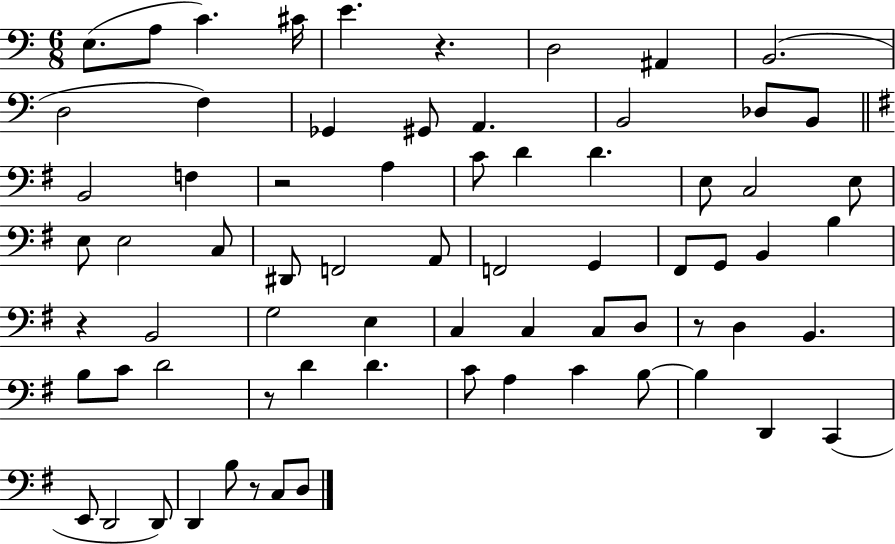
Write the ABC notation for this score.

X:1
T:
M:6/8
L:1/8
K:C clef=bass
(E,3/2 A, C3) ^C/2 | E3 z3 | D,4 ^A,,2 | (B,,6 |
D,4 F,2) | _G,,2 ^G,, A,,3 | B,,4 _D, B,, ||
K:G clef=bass
B,,4 =F,2 | z4 A,2 | C D2 D3 | E, C,4 E, |
E, E,4 C, | ^D,, =F,,4 A,, | =F,,4 G,,2 | F,, G,, B,,2 B,2 |
z2 B,,4 | G,4 E,2 | C,2 C,2 C, D, | z D,2 B,,3 |
B, C D4 | z D2 D3 | C A,2 C2 B,- | B,2 D,,2 (C,,2 |
E,, D,,4 D,,) | D,,2 B, z C, D, |]